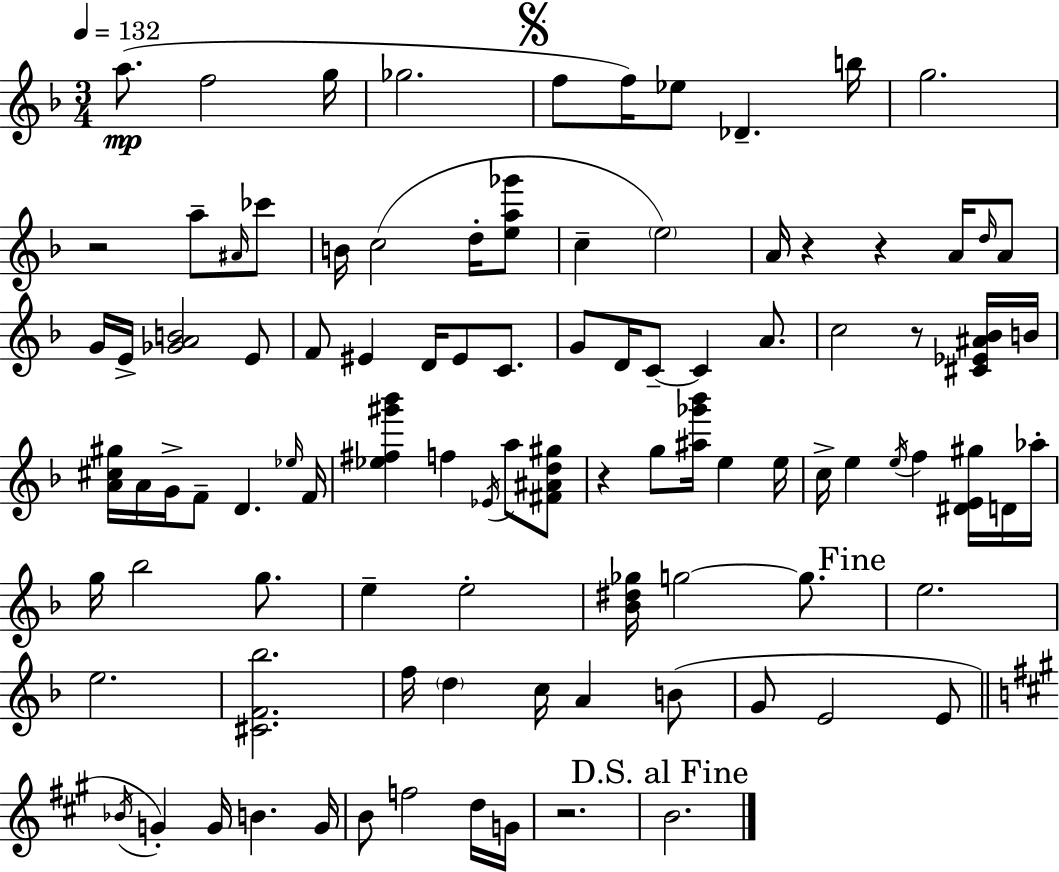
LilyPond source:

{
  \clef treble
  \numericTimeSignature
  \time 3/4
  \key f \major
  \tempo 4 = 132
  a''8.(\mp f''2 g''16 | ges''2. | \mark \markup { \musicglyph "scripts.segno" } f''8 f''16) ees''8 des'4.-- b''16 | g''2. | \break r2 a''8-- \grace { ais'16 } ces'''8 | b'16 c''2( d''16-. <e'' a'' ges'''>8 | c''4-- \parenthesize e''2) | a'16 r4 r4 a'16 \grace { d''16 } a'8 | \break g'16 e'16-> <ges' a' b'>2 e'8 | f'8 eis'4 d'16 eis'8 c'8. | g'8 d'16 c'8--~ c'4 a'8. | c''2 r8 <cis' ees' ais' bes'>16 b'16 | \break <a' cis'' gis''>16 a'16 g'16-> f'8-- d'4. \grace { ees''16 } f'16 | <ees'' fis'' gis''' bes'''>4 f''4 \acciaccatura { ees'16 } a''8 <fis' ais' d'' gis''>8 | r4 g''8 <ais'' ges''' bes'''>16 e''4 e''16 | c''16-> e''4 \acciaccatura { e''16 } f''4 <dis' e' gis''>16 d'16 aes''16-. | \break g''16 bes''2 g''8. | e''4-- e''2-. | <bes' dis'' ges''>16 g''2~ g''8. | \once \override Score.RehearsalMark.break-visibility = #begin-of-line-invisible \once \override Score.RehearsalMark.self-alignment-X = #RIGHT \mark "Fine" e''2. | \break e''2. | <cis' f' bes''>2. | f''16 \parenthesize d''4 c''16 a'4 b'8( | g'8 e'2 e'8 | \break \bar "||" \break \key a \major \acciaccatura { bes'16 }) g'4-. g'16 b'4. g'16 | b'8 f''2 d''16 g'16 | r2. | b'2. | \break \once \override Score.RehearsalMark.break-visibility = #begin-of-line-invisible \once \override Score.RehearsalMark.self-alignment-X = #RIGHT \mark "D.S. al Fine" \bar "|."
}